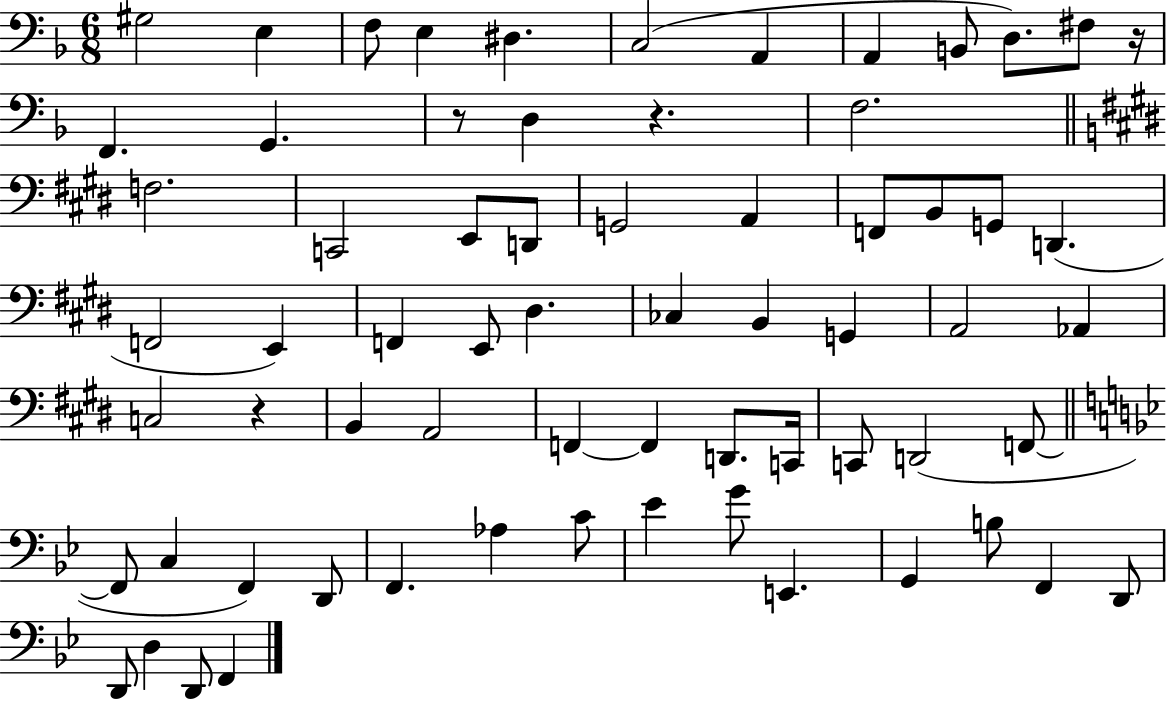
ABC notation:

X:1
T:
M:6/8
L:1/8
K:F clef=bass
^G,4 E,2 | F, E,2 ^D,3 | (C,4 A,,2 | A,,2 =B,, D,3/2) ^F, z/2 |
F,,3 G,,3 | z D,2 z3 | F,6 ||
K:E clef=bass
=F,6 | =C,,4 E,, =D,, | =G,,4 A,,2 | =F,, B,, =G,, (=D,,3 |
=F,,4 E,,2) | =F,,2 E,, D,3 | _C,2 B,,2 =G,,2 | A,,4 _A,,2 |
=C,4 z2 | B,,2 A,,4 | =F,,2- =F,,2 =D,,3/2 =C,,/2 | =C,, (=D,,4 =F,,- ||
K:Bb clef=bass
F,, C,2 F,,2) D,, | F,,3 _A,2 C | E2 G =E,,3 | G,,2 =B, F,,2 D,, |
D,, D,2 D,, F,,2 |]